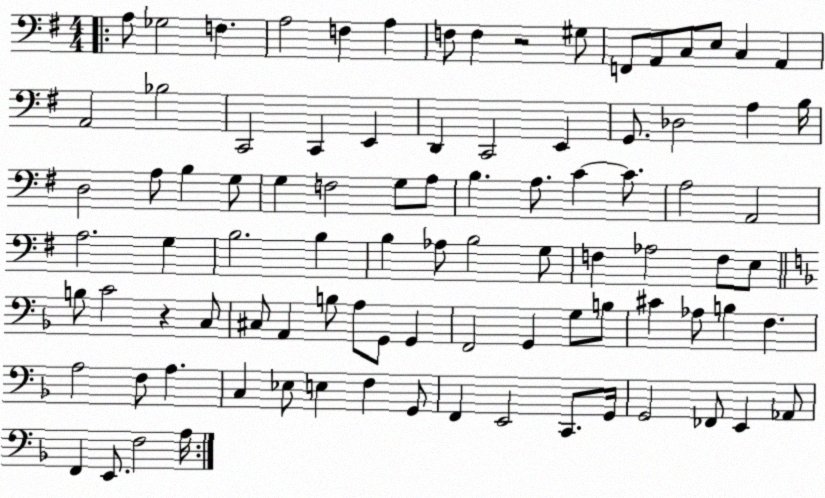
X:1
T:
M:4/4
L:1/8
K:G clef=bass
|: A, _G,4 =F,3 | A,4 =F,2 A,2 | =F, =F,2 z4 ^G, | =F,, A,, C, E, C,2 A,,2 |
A,,4 _B,4 | C,,4 C,,2 E,,2 | D,,2 C,,4 E,,2 | G,,3/2 _D,4 A,2 B,/2 |
D,4 A, B,2 G, | G,2 =F,4 G, A, | B,3 A,3/2 C2- C3/2 | A,4 A,,4 |
A,6 G,2 | B,6 B,2 | B,2 _A, B,4 G, | =F,2 _A,4 =F, E, ||
K:Dm clef=bass
=B, C4 z2 C, | ^C, A,,2 =B, A, G,, G,,2 | F,,4 G,,2 G, =B, | ^C2 _A, =B,2 F,3 |
A,4 F, A,3 | C,2 _E, =E,2 F,2 G,, | F,,2 E,,4 C,,3/2 G,,/2 | G,,4 _F,, E,,2 _A,, |
F,,2 E,,3/2 F,4 A,/2 :|